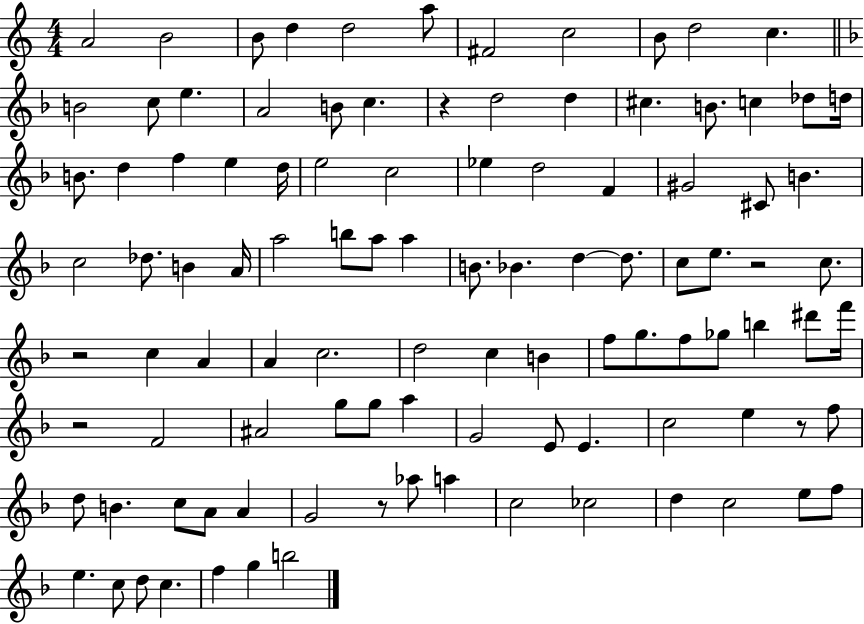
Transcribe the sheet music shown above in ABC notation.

X:1
T:
M:4/4
L:1/8
K:C
A4 B4 | B d2 d4 a | ^F4 c4 | B d4 c3 ||
K:F
=B4 c e3 | A4 =B c3 | z2 d4 d2 | ^c3 =B3/2 =c2 _d =d/2 |
=B3/2 d2 f2 e2 d/2 | e4 c4 | _e2 d4 F2 | ^G4 ^C =B3 |
c4 _d3/2 =B2 A/2 | a4 =b a a2 | =B3/2 _B3 d2- d3/2 | c e3/2 z4 c3/2 |
z4 c2 A2 | A2 c6 | d4 c2 =B2 | f g3/2 f _g =b2 ^d' f'/2 |
z4 F4 | ^A4 g g =a2 | G4 E E3 | c4 e2 z f |
d =B3 c A A2 | G4 z _a =a2 | c4 _c4 | d2 c4 e f |
e3 c d c3 | f2 g2 =b4 |]